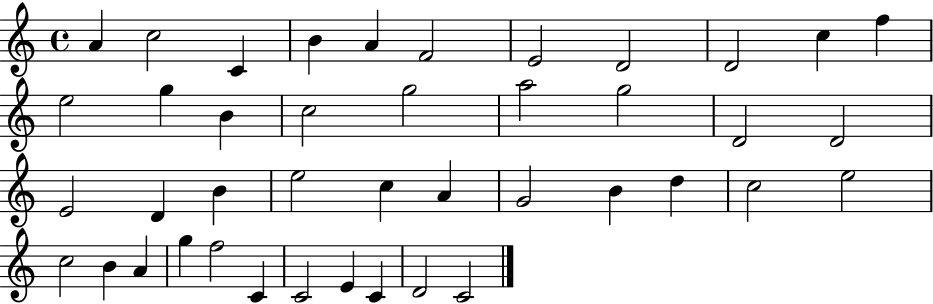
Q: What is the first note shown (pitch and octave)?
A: A4